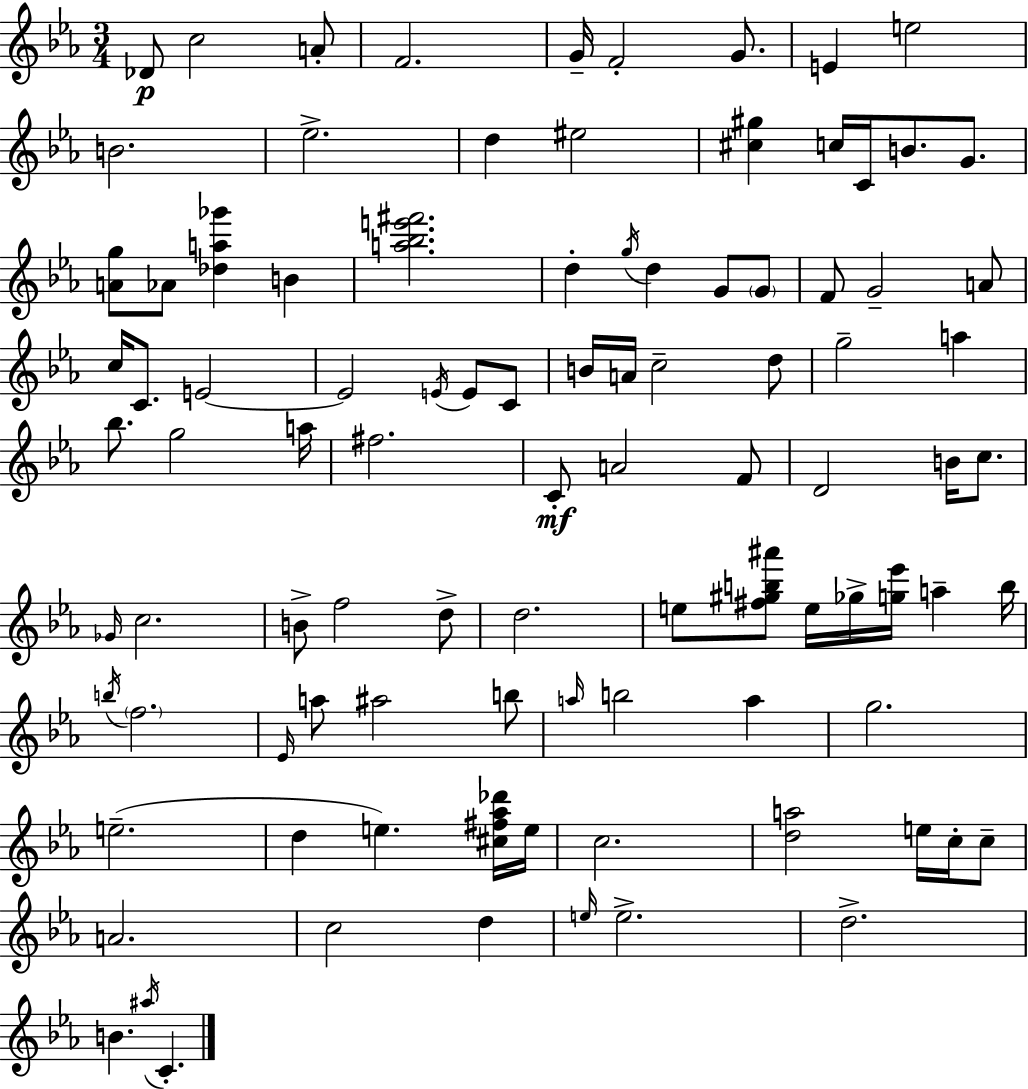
X:1
T:
M:3/4
L:1/8
K:Eb
!p!_D c4 .=A | F6 | !tenuto!G/2 .F4 G3/2 | =E2 =e4 |
=B6 | !accent!e6 | d2 ^e4 | [^c^g]2 =c/2 =C/2 =B3/2 =G3/2 |
[=Ag] _A [_d=a_g']2 =B2 | [=ab=e'^f']6 | .d2 {/g/2} d2 G G | F !tenuto!G4 =A |
c/2 C3/2 =E4- | =E4 {/=E/2} =E C | =B/2 =A/2 !tenuto!c4 d | !tenuto!g4 =a2 |
b3/2 g4 =a/2 | ^f6 | !mf!.C =A4 F | D4 =B/2 c3/2 |
{_G/2} c6 | !accent!=B f4 !accent!d | d6 | =e [^f^g=b^a'] =e/2 !accent!_g/2 [=g_e']/2 !tenuto!=a2 =b/2 |
{/=b/2} f6 | {E/2} =a ^a4 =b | {=a/2} =b4 =a2 | g6 |
(!tenuto!=e6 | d2 =e3) [^c^fa_d']/2 =e/2 | c6 | [d=a]4 =e/2 .c/2 !tenuto!c |
=A6 | c4 d2 | {=e/2} !accent!=e6 | !accent!d6 |
=B3 {/^a/2} .C3 |]